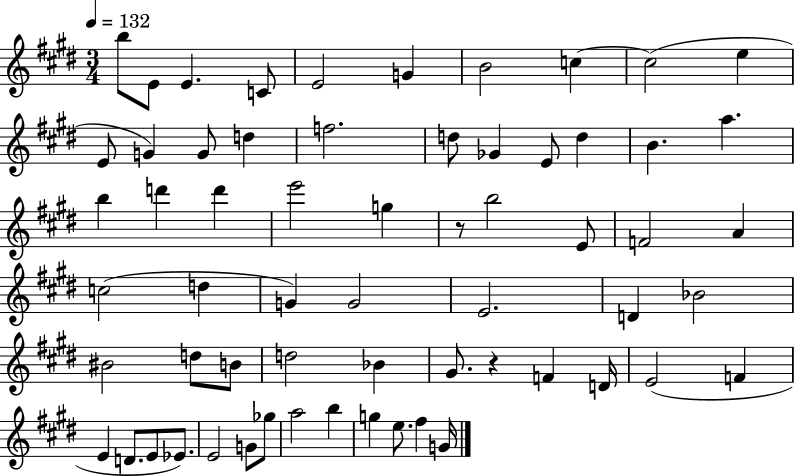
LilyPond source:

{
  \clef treble
  \numericTimeSignature
  \time 3/4
  \key e \major
  \tempo 4 = 132
  b''8 e'8 e'4. c'8 | e'2 g'4 | b'2 c''4~ | c''2( e''4 | \break e'8 g'4) g'8 d''4 | f''2. | d''8 ges'4 e'8 d''4 | b'4. a''4. | \break b''4 d'''4 d'''4 | e'''2 g''4 | r8 b''2 e'8 | f'2 a'4 | \break c''2( d''4 | g'4) g'2 | e'2. | d'4 bes'2 | \break bis'2 d''8 b'8 | d''2 bes'4 | gis'8. r4 f'4 d'16 | e'2( f'4 | \break e'4 d'8. e'8 ees'8.) | e'2 g'8 ges''8 | a''2 b''4 | g''4 e''8. fis''4 g'16 | \break \bar "|."
}